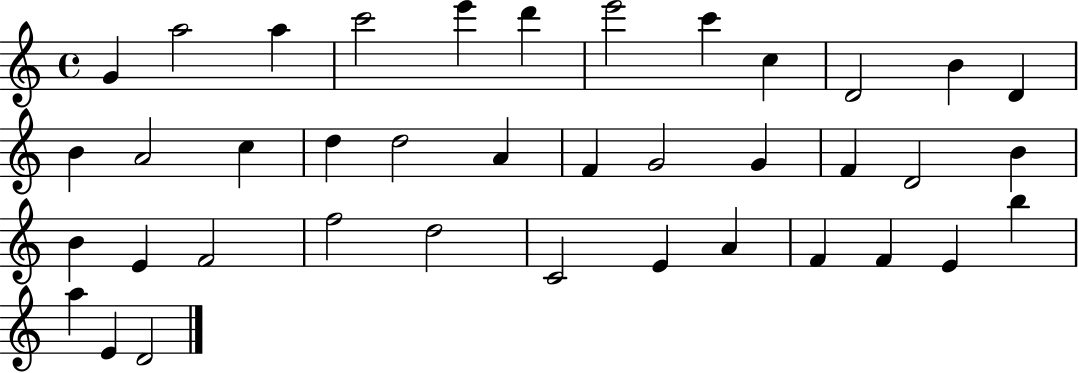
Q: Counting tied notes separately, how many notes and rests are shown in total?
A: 39